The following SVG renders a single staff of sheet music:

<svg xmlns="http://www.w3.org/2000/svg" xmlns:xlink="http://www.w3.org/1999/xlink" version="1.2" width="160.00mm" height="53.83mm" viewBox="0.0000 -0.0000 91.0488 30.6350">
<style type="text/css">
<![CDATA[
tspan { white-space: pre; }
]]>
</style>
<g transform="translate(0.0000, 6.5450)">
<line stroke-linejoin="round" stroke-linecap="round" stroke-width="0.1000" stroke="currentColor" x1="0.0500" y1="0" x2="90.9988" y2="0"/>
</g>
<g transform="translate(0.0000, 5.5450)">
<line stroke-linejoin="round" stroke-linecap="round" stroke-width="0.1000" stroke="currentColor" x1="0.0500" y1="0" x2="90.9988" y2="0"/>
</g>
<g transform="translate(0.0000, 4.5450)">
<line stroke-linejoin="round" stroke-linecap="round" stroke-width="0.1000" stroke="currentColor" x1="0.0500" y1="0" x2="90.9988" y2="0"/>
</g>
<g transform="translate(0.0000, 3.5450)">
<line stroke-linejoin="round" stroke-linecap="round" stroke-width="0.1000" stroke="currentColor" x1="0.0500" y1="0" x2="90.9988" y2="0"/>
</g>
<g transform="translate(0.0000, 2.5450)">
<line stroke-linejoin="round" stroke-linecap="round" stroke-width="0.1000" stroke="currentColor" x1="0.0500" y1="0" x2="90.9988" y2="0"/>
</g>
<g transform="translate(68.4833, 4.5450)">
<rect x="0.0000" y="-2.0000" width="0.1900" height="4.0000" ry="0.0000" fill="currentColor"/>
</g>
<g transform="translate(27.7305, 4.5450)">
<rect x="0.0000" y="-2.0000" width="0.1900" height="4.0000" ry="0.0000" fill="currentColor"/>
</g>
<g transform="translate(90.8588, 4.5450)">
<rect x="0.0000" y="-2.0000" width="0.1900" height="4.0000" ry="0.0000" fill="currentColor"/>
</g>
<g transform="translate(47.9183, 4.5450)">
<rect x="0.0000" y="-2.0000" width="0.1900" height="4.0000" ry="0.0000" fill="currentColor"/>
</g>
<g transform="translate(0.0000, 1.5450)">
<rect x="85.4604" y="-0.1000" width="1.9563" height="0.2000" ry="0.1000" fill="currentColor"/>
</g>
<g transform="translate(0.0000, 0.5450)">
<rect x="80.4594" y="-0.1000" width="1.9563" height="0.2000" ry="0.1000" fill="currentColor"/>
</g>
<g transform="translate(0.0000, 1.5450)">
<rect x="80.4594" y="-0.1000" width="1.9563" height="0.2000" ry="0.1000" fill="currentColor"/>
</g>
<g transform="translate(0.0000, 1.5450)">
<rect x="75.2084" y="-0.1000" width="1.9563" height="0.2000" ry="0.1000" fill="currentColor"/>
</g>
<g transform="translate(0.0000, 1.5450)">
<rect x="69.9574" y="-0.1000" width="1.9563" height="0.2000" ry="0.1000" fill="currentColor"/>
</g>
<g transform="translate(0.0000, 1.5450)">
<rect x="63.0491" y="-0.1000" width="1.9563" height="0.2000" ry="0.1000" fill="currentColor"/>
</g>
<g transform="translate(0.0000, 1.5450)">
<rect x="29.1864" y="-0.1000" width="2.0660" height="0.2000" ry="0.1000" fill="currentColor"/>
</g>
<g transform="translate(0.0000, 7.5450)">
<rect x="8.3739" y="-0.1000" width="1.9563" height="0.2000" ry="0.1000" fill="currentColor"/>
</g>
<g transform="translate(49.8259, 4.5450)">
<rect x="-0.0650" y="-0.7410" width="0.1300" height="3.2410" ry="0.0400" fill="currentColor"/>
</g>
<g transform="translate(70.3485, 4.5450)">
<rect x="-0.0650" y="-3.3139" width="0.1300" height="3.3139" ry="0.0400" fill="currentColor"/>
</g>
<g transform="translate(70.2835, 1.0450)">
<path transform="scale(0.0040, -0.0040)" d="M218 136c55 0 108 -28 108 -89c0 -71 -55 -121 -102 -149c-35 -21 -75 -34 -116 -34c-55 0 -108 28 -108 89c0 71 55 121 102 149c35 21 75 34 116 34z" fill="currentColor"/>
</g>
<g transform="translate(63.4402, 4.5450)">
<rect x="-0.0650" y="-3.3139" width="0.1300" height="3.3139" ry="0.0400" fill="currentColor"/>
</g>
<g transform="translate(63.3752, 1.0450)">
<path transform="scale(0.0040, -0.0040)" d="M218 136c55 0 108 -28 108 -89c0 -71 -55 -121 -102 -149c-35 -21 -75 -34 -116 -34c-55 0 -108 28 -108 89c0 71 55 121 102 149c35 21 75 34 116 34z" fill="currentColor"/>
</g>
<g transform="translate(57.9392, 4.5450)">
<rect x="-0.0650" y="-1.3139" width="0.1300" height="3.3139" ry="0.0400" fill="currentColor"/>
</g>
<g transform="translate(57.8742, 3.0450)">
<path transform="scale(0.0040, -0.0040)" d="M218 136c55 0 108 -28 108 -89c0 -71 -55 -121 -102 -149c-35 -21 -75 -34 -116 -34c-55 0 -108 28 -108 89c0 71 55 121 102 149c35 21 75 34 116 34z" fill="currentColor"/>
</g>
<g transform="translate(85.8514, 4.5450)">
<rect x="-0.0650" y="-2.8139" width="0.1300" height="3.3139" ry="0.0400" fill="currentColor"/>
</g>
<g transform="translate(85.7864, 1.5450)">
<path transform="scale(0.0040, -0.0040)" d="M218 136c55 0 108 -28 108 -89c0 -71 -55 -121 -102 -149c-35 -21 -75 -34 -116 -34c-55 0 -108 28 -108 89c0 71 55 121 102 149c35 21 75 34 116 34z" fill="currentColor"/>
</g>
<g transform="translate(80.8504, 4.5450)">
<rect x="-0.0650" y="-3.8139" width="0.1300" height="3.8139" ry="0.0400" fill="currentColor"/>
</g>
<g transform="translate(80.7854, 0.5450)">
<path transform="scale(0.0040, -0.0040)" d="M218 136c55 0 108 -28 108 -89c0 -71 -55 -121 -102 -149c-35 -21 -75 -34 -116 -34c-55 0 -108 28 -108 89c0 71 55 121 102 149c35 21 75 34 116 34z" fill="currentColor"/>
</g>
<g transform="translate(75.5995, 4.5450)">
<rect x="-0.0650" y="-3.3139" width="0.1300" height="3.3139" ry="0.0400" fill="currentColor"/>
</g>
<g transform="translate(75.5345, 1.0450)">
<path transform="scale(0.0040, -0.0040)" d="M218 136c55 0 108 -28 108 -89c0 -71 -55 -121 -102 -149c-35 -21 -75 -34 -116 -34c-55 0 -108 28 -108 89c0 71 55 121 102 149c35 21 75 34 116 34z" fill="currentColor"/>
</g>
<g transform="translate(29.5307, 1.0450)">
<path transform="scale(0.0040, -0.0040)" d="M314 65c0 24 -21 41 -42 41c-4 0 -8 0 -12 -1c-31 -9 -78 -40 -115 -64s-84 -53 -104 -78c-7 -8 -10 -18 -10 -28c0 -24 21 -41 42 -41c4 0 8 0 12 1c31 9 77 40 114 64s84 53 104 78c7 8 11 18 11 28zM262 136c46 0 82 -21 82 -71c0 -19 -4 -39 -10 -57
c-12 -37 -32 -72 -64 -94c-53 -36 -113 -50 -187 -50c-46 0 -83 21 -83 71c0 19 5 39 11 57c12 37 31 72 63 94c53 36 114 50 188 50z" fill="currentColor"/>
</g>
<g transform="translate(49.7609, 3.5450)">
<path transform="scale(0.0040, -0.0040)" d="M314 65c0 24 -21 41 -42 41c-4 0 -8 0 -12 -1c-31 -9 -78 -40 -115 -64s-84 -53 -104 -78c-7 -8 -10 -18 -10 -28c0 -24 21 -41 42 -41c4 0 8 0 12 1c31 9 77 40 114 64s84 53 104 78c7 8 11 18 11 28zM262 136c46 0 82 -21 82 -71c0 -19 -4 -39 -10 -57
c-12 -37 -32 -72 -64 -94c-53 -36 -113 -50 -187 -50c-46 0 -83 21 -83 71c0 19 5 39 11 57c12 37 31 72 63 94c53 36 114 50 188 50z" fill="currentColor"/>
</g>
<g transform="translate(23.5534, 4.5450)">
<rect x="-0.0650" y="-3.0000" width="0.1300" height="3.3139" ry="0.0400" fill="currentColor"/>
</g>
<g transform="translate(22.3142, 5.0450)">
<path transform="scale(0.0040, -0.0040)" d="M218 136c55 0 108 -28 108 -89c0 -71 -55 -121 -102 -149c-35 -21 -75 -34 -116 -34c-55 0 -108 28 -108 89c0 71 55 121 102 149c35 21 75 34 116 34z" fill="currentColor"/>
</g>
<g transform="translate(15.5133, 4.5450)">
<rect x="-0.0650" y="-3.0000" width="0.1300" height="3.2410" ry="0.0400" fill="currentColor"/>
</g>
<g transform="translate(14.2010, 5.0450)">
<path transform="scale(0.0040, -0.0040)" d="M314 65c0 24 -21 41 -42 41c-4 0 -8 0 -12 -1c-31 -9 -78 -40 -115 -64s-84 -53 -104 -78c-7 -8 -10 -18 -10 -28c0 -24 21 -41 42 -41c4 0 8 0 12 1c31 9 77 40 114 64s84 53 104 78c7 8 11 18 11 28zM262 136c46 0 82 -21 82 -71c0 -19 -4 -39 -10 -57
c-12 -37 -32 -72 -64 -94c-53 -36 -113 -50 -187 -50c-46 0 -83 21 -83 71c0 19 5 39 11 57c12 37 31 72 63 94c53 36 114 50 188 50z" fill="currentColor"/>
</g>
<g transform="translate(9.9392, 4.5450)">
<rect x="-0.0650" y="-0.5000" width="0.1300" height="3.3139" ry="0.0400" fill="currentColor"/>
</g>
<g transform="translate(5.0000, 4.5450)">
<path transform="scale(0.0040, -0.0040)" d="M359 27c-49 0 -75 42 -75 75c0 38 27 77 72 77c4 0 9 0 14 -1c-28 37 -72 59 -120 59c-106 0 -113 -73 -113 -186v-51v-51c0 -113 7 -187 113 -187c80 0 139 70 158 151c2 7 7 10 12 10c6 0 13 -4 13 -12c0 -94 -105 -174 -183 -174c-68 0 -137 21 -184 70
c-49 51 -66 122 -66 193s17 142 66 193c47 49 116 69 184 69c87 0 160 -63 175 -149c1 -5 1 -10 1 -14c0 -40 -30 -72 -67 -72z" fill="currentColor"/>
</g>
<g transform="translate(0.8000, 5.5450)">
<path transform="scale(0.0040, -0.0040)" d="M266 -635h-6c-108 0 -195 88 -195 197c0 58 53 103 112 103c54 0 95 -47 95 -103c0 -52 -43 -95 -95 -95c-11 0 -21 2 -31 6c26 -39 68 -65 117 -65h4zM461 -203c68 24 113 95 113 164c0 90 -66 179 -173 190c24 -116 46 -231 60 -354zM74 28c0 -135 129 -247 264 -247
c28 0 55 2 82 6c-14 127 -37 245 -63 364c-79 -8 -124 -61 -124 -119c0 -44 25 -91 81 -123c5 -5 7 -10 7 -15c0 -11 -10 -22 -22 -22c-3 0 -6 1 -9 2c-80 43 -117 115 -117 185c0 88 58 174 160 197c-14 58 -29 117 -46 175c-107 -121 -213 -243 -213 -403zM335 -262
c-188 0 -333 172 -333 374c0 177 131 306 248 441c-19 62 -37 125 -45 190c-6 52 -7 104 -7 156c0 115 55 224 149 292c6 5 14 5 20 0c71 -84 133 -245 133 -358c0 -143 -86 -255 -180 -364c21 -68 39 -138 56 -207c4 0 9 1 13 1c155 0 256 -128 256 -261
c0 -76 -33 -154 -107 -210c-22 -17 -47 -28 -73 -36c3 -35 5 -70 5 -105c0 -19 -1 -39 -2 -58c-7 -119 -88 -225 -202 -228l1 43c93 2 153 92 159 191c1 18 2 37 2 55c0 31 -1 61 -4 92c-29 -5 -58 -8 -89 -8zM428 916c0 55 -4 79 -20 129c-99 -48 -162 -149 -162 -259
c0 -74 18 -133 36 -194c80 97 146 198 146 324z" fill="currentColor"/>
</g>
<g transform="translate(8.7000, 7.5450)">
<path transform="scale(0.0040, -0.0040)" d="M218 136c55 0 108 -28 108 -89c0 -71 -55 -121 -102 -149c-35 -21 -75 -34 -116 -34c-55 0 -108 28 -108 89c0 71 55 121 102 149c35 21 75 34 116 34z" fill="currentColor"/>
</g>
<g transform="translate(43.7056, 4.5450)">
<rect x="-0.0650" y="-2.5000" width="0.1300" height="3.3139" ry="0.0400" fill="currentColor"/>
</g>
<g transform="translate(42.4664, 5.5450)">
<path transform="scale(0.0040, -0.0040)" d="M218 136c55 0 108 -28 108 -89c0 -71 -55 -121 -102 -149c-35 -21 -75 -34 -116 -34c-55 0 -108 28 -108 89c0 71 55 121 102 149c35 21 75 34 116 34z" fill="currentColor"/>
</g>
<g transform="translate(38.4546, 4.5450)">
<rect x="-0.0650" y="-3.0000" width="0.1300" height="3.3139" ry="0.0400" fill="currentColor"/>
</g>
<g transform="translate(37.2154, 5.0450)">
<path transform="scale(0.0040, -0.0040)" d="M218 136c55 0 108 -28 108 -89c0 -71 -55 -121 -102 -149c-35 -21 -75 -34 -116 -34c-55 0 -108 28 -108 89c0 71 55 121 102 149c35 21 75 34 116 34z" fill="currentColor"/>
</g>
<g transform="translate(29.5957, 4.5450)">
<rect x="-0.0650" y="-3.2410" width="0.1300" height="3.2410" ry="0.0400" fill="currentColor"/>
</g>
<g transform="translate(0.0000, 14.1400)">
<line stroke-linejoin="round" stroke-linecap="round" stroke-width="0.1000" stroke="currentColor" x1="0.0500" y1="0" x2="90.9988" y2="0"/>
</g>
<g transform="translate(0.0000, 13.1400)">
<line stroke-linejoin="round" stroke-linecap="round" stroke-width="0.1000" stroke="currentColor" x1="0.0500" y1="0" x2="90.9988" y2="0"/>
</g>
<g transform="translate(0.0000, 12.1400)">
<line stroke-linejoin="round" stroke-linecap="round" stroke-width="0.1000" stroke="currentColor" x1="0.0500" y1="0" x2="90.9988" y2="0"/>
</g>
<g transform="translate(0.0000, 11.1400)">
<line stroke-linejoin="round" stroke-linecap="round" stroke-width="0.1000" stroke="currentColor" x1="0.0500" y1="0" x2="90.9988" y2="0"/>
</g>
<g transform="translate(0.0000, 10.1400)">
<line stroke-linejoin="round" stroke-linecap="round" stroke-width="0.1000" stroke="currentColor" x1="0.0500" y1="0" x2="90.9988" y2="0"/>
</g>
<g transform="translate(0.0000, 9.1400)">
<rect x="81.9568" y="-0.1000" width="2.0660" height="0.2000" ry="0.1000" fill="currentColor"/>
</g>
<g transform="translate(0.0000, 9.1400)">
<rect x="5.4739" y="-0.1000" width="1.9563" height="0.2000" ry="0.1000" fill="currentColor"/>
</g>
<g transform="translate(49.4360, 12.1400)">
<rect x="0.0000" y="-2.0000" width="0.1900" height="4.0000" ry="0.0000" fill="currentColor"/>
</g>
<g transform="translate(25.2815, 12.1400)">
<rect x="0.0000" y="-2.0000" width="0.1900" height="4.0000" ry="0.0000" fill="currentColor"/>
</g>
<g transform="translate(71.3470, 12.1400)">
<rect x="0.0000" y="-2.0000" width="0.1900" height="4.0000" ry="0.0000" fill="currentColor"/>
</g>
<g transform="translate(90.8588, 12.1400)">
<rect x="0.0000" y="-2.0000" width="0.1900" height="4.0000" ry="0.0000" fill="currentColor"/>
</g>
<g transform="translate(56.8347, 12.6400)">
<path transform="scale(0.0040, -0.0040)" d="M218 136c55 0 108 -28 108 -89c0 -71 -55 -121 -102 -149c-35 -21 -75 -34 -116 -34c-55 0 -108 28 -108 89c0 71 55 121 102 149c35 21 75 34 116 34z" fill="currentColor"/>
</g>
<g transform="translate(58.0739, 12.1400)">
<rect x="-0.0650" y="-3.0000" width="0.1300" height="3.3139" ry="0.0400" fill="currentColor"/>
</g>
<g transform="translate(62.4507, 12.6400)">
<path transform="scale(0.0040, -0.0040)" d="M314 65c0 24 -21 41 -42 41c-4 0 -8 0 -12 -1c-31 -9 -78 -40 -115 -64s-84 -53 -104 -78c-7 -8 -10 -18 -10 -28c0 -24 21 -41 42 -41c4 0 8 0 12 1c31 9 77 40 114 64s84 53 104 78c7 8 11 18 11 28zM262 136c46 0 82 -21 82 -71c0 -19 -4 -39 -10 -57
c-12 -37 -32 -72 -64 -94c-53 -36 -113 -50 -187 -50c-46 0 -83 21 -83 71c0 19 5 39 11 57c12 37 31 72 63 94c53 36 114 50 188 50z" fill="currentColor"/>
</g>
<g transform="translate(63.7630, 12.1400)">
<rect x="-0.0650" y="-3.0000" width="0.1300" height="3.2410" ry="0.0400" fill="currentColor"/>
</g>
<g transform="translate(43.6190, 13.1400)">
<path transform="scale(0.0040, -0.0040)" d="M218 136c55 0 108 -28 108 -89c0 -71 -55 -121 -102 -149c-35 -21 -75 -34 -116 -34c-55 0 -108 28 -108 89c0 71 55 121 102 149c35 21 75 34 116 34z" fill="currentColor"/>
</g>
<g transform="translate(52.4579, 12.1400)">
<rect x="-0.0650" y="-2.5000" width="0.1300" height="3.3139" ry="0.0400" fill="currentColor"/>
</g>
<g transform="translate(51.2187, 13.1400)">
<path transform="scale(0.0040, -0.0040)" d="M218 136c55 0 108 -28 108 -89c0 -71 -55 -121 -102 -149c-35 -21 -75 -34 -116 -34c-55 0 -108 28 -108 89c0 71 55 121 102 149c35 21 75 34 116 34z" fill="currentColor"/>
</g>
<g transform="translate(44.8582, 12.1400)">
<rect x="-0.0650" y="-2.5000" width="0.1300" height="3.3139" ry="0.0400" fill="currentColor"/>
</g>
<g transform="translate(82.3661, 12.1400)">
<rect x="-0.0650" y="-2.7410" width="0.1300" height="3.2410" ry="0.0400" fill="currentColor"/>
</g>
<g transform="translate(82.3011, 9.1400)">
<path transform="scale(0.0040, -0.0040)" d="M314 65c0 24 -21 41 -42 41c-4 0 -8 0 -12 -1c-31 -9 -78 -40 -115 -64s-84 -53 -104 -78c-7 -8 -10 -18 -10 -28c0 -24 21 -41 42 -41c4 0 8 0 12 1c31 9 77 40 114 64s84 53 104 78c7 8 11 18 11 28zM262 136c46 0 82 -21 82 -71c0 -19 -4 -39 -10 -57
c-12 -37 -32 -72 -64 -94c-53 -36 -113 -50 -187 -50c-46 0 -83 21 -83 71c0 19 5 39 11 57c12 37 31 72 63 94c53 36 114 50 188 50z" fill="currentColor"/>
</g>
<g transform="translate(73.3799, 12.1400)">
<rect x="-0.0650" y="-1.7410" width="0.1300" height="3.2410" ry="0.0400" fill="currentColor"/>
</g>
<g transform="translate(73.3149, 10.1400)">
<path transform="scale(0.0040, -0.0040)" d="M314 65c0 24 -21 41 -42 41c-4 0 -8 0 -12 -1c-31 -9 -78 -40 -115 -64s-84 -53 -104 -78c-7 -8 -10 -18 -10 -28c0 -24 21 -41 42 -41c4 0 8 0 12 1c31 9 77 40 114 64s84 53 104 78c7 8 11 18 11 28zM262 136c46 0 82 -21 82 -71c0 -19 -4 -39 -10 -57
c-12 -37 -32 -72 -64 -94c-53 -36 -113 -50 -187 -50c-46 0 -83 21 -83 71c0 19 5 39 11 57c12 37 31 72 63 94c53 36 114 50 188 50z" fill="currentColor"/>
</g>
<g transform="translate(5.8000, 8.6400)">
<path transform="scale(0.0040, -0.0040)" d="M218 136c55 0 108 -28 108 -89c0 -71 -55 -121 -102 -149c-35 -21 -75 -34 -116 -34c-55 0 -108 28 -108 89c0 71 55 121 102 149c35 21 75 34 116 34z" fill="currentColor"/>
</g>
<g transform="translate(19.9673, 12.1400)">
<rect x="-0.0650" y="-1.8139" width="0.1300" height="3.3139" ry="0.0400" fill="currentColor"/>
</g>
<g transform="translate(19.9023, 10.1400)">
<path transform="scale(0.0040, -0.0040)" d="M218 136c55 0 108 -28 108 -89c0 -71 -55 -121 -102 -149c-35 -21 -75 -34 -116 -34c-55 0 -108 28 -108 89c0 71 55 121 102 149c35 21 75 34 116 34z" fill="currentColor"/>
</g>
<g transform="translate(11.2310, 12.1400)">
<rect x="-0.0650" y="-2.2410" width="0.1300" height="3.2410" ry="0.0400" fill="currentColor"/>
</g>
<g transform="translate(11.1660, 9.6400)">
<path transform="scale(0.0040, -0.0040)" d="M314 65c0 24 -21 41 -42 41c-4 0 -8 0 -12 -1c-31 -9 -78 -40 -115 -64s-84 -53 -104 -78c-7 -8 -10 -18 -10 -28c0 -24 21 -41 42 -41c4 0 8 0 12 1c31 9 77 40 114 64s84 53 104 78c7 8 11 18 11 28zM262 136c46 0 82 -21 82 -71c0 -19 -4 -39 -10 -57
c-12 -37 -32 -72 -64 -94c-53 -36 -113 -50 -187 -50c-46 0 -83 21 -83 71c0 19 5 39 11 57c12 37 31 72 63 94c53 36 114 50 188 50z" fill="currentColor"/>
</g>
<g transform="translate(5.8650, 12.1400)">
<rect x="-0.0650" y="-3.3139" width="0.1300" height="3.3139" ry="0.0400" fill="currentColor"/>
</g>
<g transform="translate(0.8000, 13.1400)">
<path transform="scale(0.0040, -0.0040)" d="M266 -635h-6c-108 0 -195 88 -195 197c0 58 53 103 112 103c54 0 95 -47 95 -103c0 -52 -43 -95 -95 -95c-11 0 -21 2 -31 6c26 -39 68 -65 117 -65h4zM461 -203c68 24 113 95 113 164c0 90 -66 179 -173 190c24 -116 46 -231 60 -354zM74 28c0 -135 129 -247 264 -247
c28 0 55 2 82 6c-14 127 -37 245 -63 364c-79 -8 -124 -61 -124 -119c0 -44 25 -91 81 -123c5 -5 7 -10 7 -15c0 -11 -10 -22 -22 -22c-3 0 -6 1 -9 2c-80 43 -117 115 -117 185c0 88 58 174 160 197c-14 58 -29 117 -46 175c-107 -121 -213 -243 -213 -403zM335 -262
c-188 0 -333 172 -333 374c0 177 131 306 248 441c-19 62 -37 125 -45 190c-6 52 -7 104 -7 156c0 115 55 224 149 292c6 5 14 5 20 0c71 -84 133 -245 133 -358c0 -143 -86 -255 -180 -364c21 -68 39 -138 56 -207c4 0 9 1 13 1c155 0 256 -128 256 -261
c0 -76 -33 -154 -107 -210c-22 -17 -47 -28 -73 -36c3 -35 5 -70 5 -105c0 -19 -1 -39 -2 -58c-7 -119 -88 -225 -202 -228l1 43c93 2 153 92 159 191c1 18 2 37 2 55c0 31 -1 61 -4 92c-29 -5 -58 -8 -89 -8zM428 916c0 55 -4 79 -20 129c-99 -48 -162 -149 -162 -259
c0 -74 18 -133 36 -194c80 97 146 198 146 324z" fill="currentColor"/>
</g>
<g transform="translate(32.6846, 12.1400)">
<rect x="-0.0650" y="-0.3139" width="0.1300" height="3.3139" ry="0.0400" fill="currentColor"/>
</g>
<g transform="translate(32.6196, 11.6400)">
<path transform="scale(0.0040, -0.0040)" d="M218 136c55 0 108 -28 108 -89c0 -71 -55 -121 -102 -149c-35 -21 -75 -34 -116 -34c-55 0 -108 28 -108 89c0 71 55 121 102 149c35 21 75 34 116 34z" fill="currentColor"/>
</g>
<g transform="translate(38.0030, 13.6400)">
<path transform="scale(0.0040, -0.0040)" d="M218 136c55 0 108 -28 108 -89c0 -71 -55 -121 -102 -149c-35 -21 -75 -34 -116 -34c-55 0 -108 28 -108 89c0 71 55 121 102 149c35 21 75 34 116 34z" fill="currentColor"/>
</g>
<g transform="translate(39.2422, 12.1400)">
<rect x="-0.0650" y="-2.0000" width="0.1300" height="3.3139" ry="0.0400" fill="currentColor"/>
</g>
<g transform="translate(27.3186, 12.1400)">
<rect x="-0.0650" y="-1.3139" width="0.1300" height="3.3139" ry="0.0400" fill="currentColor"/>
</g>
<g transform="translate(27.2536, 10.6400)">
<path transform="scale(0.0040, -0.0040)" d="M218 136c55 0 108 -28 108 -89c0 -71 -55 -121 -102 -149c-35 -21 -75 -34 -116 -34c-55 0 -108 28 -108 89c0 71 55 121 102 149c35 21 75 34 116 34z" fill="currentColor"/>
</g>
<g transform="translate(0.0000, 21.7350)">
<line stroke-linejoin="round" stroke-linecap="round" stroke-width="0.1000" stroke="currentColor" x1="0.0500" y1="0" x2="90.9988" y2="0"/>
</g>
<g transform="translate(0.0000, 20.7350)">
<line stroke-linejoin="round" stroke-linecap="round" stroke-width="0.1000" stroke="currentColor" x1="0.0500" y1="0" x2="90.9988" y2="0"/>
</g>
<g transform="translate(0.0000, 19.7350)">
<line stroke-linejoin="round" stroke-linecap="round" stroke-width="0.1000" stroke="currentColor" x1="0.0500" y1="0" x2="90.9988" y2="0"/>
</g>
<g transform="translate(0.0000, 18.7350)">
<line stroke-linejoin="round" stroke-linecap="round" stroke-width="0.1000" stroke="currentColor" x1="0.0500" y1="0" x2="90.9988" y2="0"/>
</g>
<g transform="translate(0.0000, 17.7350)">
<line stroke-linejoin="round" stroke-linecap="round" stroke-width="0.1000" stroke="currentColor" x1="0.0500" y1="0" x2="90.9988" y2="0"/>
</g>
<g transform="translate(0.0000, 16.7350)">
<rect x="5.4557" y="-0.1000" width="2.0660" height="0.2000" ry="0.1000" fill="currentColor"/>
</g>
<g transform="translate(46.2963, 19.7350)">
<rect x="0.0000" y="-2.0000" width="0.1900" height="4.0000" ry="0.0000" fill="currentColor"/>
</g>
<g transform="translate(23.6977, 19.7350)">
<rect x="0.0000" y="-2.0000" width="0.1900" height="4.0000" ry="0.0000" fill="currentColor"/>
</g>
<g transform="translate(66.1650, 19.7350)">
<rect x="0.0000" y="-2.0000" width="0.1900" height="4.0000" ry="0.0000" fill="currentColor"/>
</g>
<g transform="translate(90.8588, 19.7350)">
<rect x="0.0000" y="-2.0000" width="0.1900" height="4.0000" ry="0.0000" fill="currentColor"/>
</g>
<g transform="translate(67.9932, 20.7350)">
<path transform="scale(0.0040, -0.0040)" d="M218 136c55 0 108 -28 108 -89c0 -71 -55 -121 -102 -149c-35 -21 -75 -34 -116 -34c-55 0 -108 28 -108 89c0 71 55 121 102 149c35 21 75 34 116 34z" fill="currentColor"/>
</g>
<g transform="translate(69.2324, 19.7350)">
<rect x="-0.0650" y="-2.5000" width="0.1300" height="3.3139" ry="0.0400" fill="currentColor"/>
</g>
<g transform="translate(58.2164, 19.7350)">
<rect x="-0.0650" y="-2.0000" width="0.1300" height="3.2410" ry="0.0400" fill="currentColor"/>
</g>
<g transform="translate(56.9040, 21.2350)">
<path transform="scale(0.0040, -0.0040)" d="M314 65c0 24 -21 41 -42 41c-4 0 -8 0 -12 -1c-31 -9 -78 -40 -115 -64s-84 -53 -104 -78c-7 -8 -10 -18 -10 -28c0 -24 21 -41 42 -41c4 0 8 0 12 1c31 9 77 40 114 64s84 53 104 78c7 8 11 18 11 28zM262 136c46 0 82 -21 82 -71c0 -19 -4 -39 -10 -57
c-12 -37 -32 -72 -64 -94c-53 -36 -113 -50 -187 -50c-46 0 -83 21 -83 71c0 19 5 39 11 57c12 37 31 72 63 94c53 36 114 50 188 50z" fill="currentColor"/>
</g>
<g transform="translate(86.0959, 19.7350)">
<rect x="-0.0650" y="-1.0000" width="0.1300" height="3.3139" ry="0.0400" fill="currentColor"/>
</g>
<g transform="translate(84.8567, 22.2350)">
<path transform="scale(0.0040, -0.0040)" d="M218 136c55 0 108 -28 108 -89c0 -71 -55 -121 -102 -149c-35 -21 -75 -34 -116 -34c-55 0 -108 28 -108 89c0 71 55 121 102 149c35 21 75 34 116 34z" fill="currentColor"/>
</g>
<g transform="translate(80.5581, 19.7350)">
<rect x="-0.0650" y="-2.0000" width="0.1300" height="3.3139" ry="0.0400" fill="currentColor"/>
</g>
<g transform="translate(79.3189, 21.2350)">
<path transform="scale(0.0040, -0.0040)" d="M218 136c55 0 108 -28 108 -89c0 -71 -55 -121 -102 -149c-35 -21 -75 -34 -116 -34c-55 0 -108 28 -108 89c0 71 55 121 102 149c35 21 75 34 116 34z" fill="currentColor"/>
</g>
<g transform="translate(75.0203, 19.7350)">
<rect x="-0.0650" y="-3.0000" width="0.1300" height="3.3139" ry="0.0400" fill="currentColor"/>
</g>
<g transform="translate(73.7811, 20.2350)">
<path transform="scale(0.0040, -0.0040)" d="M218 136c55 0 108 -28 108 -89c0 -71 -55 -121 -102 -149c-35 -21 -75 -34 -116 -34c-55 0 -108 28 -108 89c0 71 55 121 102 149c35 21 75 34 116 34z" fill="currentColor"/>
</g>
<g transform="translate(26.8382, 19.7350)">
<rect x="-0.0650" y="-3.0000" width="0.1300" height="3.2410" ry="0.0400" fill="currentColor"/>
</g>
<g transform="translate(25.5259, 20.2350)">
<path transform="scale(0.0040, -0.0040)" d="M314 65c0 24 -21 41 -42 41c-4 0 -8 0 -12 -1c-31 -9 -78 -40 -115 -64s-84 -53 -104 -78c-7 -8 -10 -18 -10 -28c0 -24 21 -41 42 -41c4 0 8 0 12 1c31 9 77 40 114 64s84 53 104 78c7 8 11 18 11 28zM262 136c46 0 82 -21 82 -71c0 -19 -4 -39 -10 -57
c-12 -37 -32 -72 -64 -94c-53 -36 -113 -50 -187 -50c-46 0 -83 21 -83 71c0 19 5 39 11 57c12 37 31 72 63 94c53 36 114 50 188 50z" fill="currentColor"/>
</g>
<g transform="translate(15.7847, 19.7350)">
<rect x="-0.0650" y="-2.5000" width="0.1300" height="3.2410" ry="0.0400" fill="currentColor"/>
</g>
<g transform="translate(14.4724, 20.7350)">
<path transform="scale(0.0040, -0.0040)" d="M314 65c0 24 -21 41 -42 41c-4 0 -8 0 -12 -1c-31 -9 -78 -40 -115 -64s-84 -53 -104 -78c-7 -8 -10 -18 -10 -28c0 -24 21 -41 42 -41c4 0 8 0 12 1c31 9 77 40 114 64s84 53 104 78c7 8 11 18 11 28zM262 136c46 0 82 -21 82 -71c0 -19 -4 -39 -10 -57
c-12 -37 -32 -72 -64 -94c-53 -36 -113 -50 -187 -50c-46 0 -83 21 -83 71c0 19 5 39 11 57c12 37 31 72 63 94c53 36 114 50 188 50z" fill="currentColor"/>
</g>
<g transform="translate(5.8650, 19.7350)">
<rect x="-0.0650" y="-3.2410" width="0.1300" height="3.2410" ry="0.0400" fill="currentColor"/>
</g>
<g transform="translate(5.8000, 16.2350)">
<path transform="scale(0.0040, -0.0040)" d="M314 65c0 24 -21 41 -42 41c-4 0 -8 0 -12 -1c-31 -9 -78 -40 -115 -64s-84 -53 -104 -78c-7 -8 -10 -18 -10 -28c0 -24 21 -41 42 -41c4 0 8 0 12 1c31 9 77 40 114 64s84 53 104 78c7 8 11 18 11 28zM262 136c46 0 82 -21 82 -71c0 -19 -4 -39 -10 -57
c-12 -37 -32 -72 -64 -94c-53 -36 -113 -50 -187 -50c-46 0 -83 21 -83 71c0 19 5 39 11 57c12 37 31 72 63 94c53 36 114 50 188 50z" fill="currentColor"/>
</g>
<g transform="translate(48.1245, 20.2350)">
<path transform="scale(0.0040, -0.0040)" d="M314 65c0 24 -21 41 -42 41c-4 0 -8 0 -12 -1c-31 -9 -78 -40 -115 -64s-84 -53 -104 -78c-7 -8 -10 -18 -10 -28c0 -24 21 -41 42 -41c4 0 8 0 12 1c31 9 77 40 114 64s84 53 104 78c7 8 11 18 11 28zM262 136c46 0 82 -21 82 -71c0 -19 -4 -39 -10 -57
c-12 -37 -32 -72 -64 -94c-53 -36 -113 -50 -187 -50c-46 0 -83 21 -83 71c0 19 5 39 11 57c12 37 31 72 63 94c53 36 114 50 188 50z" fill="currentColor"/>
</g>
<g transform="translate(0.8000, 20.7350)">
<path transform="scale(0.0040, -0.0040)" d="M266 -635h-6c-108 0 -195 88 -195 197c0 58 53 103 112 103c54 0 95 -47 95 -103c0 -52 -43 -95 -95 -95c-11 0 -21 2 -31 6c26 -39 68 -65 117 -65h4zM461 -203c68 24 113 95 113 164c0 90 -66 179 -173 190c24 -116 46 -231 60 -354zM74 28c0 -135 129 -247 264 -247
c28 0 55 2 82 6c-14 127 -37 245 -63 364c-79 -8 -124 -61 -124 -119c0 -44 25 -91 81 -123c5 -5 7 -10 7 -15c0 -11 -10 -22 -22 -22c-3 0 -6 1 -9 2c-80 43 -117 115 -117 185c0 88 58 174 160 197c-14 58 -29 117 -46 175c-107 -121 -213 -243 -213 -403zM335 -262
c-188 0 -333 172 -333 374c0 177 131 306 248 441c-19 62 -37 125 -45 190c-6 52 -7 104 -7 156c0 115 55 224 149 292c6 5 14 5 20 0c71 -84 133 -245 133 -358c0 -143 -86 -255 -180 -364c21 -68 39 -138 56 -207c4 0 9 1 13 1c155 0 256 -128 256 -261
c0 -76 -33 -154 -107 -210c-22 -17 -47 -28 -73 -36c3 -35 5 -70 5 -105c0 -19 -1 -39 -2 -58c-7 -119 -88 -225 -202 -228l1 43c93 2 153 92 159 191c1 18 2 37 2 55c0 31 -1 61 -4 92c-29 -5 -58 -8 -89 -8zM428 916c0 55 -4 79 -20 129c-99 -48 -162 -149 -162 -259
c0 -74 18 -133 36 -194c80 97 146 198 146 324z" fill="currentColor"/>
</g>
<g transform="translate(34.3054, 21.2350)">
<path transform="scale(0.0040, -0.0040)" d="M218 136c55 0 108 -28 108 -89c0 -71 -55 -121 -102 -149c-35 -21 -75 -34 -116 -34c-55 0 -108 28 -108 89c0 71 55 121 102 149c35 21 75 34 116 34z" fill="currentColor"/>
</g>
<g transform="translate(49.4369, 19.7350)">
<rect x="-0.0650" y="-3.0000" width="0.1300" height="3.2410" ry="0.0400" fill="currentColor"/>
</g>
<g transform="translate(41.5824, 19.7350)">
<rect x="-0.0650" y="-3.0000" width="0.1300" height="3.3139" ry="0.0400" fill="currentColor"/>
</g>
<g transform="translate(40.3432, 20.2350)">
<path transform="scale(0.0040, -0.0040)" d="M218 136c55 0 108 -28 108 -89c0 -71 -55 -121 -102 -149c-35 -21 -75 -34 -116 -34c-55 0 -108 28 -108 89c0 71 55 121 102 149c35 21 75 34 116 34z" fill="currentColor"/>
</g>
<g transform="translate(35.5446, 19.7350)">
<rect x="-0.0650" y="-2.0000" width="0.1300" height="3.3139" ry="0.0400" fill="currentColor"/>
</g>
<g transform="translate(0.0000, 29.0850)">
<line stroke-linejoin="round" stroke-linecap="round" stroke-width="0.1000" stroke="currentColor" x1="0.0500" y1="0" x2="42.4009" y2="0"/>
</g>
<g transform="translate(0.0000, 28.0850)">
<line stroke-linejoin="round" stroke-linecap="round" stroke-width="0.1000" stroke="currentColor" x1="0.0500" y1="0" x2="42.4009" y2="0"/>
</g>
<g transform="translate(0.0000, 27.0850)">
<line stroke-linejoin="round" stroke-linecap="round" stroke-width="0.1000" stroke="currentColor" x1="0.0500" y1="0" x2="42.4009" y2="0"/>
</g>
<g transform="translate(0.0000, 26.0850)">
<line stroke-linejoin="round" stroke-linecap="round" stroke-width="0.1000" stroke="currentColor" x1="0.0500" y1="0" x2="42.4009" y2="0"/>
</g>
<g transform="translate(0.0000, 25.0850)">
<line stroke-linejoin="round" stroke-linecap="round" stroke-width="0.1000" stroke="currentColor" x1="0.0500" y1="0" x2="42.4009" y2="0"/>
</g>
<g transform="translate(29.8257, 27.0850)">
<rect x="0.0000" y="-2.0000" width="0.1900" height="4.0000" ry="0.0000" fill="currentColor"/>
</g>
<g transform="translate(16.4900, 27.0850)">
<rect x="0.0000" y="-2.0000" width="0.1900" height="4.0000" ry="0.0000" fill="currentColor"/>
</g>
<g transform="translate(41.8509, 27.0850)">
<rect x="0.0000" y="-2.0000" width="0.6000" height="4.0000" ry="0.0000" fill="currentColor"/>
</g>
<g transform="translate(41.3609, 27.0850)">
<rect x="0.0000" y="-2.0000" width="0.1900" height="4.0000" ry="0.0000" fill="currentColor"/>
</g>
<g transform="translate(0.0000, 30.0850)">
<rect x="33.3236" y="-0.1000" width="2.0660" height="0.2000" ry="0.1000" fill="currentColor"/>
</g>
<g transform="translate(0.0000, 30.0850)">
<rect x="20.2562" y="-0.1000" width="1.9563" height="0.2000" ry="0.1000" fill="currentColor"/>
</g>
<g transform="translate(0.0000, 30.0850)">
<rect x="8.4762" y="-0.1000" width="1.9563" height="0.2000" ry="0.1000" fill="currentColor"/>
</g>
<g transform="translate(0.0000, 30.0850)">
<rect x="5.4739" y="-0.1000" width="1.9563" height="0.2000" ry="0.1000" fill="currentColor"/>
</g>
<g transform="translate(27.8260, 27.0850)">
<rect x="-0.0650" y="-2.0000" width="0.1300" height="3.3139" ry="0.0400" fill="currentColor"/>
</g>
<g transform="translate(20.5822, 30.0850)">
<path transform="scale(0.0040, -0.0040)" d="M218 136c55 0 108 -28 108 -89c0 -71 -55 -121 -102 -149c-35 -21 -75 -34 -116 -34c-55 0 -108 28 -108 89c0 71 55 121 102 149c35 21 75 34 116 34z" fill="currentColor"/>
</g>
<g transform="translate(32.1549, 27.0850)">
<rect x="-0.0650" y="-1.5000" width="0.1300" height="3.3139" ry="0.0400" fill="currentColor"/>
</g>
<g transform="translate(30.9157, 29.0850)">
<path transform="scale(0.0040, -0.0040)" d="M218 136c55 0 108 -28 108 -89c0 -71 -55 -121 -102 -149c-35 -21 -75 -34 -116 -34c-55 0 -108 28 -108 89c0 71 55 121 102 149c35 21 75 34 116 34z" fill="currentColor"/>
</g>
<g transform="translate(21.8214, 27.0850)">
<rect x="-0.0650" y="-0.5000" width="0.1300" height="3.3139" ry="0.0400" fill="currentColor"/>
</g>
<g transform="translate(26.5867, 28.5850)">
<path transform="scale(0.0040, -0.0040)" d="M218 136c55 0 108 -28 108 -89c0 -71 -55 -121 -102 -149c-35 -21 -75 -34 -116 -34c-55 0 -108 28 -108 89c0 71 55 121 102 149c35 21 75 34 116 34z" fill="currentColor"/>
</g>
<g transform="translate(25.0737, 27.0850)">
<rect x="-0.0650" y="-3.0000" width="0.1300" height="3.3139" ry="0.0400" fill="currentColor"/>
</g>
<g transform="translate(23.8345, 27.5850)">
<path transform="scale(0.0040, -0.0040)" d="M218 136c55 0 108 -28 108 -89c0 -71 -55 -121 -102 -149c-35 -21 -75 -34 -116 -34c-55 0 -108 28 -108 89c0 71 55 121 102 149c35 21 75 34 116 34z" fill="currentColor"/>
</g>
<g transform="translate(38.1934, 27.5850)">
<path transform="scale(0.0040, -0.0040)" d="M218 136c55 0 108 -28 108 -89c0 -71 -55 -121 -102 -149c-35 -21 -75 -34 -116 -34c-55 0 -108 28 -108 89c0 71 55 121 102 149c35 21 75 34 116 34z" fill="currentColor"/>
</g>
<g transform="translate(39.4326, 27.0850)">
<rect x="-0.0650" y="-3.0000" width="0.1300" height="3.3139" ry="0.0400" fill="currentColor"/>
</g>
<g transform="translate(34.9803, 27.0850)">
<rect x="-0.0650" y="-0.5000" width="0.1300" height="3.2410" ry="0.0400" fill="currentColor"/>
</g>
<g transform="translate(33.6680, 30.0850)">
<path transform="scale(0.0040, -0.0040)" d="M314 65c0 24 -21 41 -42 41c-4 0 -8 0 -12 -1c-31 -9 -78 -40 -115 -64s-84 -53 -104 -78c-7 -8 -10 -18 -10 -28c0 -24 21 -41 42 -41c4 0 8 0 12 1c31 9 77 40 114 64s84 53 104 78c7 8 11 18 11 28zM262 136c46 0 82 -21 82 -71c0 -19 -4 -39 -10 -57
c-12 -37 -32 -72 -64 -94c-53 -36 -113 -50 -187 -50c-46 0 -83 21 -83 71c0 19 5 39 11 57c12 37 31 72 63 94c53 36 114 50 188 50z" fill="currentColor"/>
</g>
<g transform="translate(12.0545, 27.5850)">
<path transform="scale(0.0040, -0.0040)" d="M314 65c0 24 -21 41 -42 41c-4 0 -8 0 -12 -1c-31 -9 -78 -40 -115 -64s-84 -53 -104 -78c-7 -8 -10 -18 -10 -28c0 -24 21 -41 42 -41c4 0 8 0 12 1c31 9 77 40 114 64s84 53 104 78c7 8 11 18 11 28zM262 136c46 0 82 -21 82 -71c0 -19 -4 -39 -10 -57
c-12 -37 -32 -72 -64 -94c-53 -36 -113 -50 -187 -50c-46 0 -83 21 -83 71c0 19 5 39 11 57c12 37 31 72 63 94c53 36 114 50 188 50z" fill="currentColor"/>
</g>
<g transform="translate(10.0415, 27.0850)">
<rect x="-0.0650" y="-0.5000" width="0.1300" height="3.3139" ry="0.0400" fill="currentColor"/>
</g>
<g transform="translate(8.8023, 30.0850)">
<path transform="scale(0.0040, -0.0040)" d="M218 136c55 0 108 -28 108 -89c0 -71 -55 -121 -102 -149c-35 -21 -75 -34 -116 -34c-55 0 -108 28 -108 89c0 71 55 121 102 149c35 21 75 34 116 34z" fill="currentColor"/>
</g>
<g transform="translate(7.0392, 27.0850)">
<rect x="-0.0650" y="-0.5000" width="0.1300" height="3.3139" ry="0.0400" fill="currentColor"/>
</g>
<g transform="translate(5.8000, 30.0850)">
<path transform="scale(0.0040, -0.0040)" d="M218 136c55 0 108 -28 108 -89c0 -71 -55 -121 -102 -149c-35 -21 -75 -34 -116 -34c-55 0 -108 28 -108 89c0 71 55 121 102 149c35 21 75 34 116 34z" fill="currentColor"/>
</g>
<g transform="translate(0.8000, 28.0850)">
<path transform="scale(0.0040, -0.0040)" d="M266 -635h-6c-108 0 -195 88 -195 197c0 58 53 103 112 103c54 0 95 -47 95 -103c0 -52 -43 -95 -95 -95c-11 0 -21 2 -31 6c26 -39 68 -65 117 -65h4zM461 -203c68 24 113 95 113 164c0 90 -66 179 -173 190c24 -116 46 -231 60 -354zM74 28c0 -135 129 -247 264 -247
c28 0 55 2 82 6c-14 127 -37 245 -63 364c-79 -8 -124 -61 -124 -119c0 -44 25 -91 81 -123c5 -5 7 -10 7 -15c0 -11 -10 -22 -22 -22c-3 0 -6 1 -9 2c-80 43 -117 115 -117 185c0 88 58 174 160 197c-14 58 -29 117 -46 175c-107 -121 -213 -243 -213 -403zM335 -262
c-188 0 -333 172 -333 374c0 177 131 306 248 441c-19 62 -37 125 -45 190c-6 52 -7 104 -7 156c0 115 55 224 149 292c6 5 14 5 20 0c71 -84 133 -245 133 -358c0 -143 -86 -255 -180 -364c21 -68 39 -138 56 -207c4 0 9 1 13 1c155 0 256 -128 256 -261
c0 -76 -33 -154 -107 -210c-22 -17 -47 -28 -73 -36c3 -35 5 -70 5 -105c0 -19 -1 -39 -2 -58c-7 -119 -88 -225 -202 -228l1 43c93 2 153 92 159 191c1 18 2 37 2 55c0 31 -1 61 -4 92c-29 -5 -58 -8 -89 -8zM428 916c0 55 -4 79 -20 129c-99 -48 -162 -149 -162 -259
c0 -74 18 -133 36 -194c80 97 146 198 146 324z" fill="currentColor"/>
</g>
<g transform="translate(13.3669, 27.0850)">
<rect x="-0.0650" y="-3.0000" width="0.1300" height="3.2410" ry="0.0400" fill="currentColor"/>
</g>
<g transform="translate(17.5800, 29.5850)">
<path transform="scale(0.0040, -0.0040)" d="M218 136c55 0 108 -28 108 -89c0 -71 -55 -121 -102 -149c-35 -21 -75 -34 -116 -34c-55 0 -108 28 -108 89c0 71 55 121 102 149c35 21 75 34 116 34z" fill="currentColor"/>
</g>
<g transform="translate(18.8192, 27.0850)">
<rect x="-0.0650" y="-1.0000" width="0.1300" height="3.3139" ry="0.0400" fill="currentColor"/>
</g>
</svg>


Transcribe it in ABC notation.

X:1
T:
M:C
L:1/8
K:C
C2 A4 A2 | b4 A2 G2 | d4 e2 b2 | b2 b2 c'2 a2 |
b2 g4 f2 | e2 c2 F2 G2 | G2 A2 A4 | f4 a4 |
b4 G4 | A4 F2 A2 | A4 F4 | G2 A2 F2 D2 |
C2 C2 A4 | D2 C2 A2 F2 | E2 C4 A2 |]